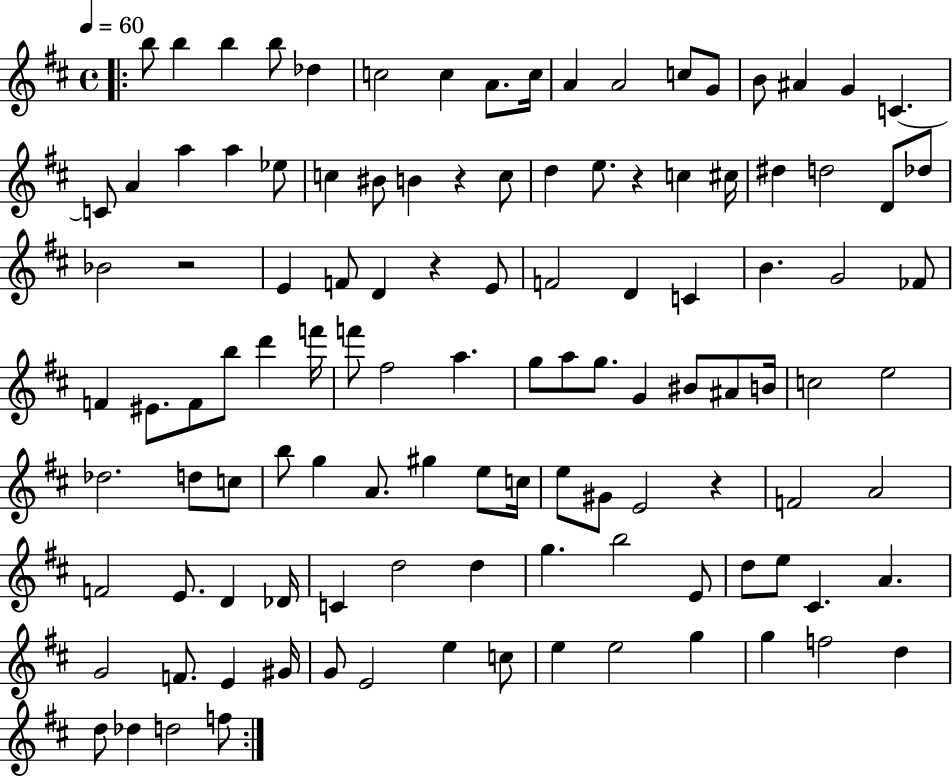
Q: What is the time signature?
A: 4/4